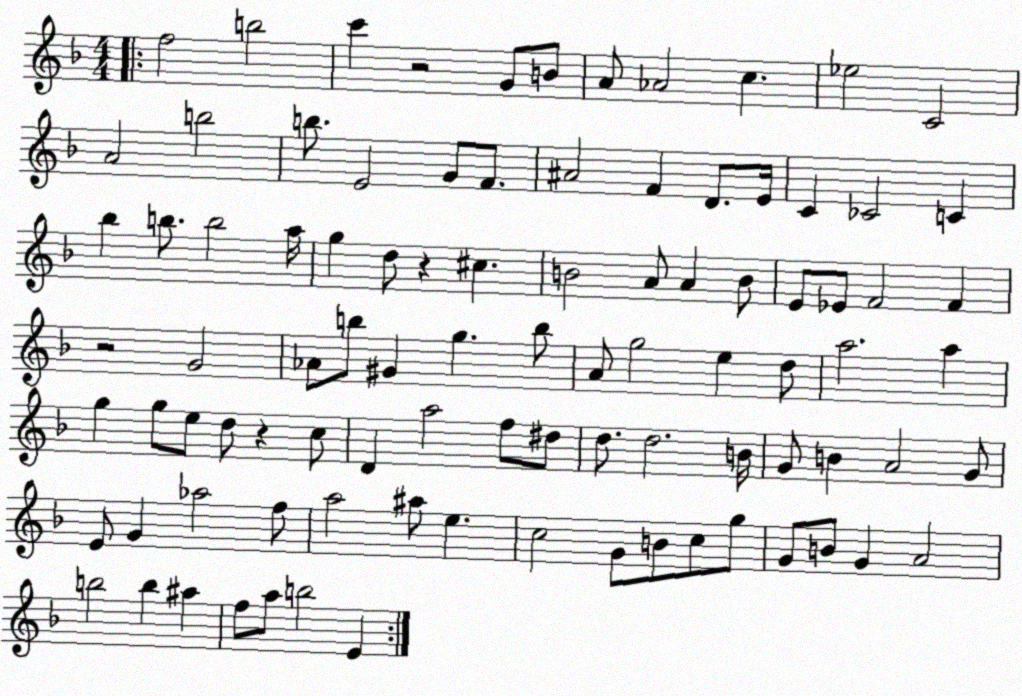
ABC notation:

X:1
T:
M:4/4
L:1/8
K:F
|: f4 =b4 | c'2 z4 G =B | A _A4 c3 | _e4 C4 |
A4 =b4 | =b3/2 E4 G F3/2 | ^A4 F2 D3/2 E/2 | C2 _C4 =C2 |
b2 =b3/2 =b4 a/2 | g2 d z2 ^c3 | =B4 A A2 =B | E _E F4 F2 |
z4 G4 | _A =b ^G2 =g3 =b | A g4 e2 d | a6 a2 |
g2 g e d z2 c | D2 a4 f ^d | d3/2 d6 =B/2 | G =B2 A4 G |
E G2 _a4 f | a4 ^a e3 | c4 G =B c g | G =B G2 A4 |
=b4 =b2 ^a2 | f a =b4 E2 :|